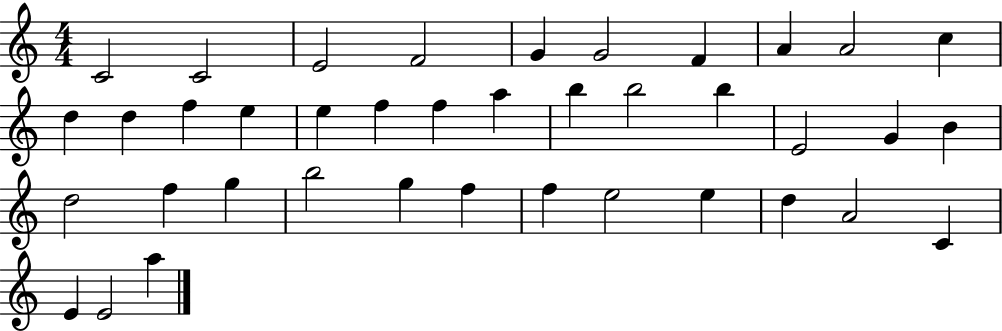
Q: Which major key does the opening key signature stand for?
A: C major